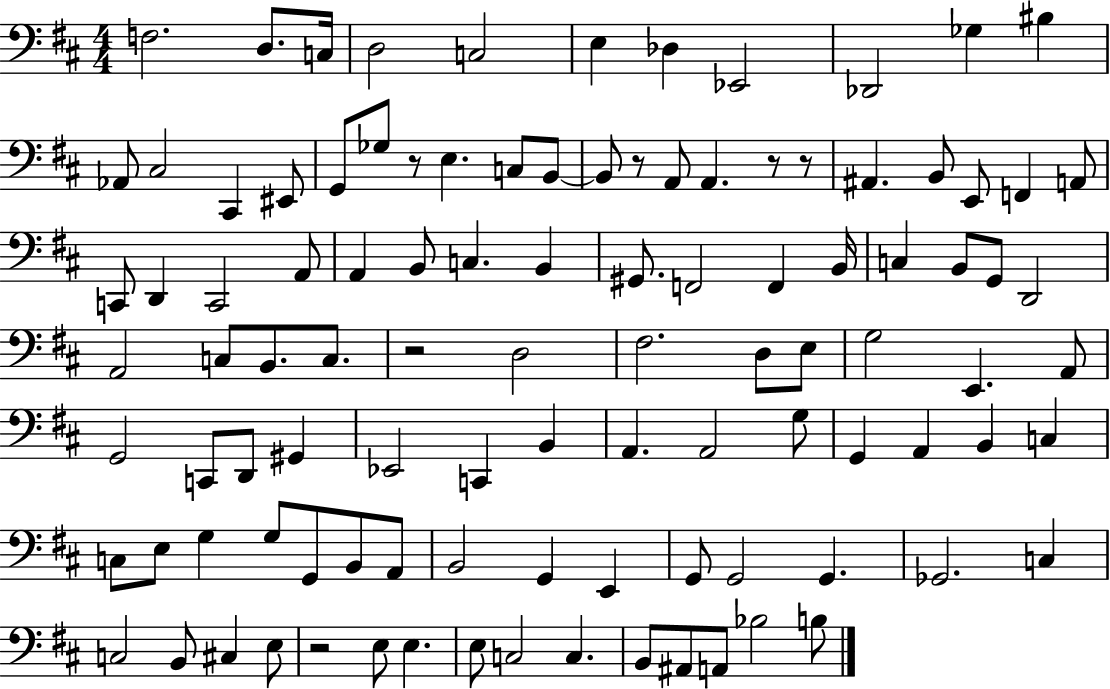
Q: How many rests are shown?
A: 6